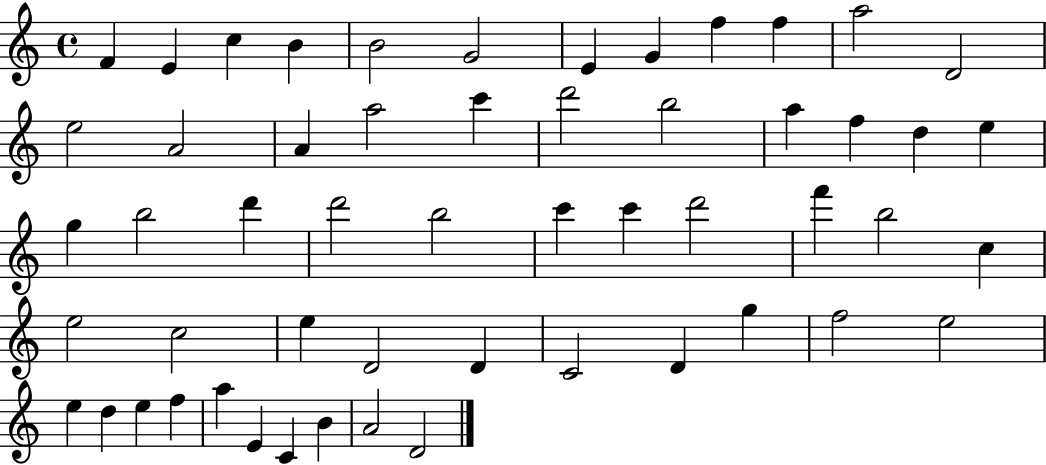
F4/q E4/q C5/q B4/q B4/h G4/h E4/q G4/q F5/q F5/q A5/h D4/h E5/h A4/h A4/q A5/h C6/q D6/h B5/h A5/q F5/q D5/q E5/q G5/q B5/h D6/q D6/h B5/h C6/q C6/q D6/h F6/q B5/h C5/q E5/h C5/h E5/q D4/h D4/q C4/h D4/q G5/q F5/h E5/h E5/q D5/q E5/q F5/q A5/q E4/q C4/q B4/q A4/h D4/h